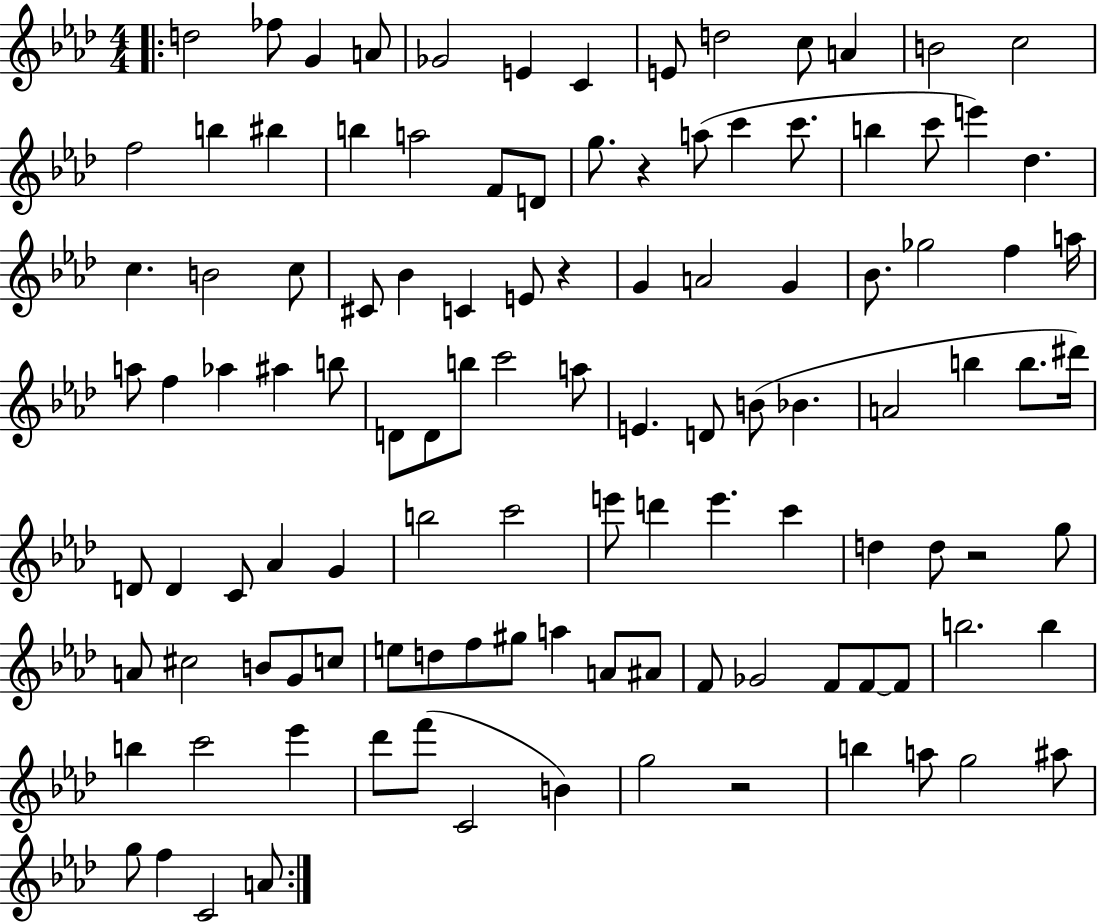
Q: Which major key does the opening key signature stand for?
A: Ab major